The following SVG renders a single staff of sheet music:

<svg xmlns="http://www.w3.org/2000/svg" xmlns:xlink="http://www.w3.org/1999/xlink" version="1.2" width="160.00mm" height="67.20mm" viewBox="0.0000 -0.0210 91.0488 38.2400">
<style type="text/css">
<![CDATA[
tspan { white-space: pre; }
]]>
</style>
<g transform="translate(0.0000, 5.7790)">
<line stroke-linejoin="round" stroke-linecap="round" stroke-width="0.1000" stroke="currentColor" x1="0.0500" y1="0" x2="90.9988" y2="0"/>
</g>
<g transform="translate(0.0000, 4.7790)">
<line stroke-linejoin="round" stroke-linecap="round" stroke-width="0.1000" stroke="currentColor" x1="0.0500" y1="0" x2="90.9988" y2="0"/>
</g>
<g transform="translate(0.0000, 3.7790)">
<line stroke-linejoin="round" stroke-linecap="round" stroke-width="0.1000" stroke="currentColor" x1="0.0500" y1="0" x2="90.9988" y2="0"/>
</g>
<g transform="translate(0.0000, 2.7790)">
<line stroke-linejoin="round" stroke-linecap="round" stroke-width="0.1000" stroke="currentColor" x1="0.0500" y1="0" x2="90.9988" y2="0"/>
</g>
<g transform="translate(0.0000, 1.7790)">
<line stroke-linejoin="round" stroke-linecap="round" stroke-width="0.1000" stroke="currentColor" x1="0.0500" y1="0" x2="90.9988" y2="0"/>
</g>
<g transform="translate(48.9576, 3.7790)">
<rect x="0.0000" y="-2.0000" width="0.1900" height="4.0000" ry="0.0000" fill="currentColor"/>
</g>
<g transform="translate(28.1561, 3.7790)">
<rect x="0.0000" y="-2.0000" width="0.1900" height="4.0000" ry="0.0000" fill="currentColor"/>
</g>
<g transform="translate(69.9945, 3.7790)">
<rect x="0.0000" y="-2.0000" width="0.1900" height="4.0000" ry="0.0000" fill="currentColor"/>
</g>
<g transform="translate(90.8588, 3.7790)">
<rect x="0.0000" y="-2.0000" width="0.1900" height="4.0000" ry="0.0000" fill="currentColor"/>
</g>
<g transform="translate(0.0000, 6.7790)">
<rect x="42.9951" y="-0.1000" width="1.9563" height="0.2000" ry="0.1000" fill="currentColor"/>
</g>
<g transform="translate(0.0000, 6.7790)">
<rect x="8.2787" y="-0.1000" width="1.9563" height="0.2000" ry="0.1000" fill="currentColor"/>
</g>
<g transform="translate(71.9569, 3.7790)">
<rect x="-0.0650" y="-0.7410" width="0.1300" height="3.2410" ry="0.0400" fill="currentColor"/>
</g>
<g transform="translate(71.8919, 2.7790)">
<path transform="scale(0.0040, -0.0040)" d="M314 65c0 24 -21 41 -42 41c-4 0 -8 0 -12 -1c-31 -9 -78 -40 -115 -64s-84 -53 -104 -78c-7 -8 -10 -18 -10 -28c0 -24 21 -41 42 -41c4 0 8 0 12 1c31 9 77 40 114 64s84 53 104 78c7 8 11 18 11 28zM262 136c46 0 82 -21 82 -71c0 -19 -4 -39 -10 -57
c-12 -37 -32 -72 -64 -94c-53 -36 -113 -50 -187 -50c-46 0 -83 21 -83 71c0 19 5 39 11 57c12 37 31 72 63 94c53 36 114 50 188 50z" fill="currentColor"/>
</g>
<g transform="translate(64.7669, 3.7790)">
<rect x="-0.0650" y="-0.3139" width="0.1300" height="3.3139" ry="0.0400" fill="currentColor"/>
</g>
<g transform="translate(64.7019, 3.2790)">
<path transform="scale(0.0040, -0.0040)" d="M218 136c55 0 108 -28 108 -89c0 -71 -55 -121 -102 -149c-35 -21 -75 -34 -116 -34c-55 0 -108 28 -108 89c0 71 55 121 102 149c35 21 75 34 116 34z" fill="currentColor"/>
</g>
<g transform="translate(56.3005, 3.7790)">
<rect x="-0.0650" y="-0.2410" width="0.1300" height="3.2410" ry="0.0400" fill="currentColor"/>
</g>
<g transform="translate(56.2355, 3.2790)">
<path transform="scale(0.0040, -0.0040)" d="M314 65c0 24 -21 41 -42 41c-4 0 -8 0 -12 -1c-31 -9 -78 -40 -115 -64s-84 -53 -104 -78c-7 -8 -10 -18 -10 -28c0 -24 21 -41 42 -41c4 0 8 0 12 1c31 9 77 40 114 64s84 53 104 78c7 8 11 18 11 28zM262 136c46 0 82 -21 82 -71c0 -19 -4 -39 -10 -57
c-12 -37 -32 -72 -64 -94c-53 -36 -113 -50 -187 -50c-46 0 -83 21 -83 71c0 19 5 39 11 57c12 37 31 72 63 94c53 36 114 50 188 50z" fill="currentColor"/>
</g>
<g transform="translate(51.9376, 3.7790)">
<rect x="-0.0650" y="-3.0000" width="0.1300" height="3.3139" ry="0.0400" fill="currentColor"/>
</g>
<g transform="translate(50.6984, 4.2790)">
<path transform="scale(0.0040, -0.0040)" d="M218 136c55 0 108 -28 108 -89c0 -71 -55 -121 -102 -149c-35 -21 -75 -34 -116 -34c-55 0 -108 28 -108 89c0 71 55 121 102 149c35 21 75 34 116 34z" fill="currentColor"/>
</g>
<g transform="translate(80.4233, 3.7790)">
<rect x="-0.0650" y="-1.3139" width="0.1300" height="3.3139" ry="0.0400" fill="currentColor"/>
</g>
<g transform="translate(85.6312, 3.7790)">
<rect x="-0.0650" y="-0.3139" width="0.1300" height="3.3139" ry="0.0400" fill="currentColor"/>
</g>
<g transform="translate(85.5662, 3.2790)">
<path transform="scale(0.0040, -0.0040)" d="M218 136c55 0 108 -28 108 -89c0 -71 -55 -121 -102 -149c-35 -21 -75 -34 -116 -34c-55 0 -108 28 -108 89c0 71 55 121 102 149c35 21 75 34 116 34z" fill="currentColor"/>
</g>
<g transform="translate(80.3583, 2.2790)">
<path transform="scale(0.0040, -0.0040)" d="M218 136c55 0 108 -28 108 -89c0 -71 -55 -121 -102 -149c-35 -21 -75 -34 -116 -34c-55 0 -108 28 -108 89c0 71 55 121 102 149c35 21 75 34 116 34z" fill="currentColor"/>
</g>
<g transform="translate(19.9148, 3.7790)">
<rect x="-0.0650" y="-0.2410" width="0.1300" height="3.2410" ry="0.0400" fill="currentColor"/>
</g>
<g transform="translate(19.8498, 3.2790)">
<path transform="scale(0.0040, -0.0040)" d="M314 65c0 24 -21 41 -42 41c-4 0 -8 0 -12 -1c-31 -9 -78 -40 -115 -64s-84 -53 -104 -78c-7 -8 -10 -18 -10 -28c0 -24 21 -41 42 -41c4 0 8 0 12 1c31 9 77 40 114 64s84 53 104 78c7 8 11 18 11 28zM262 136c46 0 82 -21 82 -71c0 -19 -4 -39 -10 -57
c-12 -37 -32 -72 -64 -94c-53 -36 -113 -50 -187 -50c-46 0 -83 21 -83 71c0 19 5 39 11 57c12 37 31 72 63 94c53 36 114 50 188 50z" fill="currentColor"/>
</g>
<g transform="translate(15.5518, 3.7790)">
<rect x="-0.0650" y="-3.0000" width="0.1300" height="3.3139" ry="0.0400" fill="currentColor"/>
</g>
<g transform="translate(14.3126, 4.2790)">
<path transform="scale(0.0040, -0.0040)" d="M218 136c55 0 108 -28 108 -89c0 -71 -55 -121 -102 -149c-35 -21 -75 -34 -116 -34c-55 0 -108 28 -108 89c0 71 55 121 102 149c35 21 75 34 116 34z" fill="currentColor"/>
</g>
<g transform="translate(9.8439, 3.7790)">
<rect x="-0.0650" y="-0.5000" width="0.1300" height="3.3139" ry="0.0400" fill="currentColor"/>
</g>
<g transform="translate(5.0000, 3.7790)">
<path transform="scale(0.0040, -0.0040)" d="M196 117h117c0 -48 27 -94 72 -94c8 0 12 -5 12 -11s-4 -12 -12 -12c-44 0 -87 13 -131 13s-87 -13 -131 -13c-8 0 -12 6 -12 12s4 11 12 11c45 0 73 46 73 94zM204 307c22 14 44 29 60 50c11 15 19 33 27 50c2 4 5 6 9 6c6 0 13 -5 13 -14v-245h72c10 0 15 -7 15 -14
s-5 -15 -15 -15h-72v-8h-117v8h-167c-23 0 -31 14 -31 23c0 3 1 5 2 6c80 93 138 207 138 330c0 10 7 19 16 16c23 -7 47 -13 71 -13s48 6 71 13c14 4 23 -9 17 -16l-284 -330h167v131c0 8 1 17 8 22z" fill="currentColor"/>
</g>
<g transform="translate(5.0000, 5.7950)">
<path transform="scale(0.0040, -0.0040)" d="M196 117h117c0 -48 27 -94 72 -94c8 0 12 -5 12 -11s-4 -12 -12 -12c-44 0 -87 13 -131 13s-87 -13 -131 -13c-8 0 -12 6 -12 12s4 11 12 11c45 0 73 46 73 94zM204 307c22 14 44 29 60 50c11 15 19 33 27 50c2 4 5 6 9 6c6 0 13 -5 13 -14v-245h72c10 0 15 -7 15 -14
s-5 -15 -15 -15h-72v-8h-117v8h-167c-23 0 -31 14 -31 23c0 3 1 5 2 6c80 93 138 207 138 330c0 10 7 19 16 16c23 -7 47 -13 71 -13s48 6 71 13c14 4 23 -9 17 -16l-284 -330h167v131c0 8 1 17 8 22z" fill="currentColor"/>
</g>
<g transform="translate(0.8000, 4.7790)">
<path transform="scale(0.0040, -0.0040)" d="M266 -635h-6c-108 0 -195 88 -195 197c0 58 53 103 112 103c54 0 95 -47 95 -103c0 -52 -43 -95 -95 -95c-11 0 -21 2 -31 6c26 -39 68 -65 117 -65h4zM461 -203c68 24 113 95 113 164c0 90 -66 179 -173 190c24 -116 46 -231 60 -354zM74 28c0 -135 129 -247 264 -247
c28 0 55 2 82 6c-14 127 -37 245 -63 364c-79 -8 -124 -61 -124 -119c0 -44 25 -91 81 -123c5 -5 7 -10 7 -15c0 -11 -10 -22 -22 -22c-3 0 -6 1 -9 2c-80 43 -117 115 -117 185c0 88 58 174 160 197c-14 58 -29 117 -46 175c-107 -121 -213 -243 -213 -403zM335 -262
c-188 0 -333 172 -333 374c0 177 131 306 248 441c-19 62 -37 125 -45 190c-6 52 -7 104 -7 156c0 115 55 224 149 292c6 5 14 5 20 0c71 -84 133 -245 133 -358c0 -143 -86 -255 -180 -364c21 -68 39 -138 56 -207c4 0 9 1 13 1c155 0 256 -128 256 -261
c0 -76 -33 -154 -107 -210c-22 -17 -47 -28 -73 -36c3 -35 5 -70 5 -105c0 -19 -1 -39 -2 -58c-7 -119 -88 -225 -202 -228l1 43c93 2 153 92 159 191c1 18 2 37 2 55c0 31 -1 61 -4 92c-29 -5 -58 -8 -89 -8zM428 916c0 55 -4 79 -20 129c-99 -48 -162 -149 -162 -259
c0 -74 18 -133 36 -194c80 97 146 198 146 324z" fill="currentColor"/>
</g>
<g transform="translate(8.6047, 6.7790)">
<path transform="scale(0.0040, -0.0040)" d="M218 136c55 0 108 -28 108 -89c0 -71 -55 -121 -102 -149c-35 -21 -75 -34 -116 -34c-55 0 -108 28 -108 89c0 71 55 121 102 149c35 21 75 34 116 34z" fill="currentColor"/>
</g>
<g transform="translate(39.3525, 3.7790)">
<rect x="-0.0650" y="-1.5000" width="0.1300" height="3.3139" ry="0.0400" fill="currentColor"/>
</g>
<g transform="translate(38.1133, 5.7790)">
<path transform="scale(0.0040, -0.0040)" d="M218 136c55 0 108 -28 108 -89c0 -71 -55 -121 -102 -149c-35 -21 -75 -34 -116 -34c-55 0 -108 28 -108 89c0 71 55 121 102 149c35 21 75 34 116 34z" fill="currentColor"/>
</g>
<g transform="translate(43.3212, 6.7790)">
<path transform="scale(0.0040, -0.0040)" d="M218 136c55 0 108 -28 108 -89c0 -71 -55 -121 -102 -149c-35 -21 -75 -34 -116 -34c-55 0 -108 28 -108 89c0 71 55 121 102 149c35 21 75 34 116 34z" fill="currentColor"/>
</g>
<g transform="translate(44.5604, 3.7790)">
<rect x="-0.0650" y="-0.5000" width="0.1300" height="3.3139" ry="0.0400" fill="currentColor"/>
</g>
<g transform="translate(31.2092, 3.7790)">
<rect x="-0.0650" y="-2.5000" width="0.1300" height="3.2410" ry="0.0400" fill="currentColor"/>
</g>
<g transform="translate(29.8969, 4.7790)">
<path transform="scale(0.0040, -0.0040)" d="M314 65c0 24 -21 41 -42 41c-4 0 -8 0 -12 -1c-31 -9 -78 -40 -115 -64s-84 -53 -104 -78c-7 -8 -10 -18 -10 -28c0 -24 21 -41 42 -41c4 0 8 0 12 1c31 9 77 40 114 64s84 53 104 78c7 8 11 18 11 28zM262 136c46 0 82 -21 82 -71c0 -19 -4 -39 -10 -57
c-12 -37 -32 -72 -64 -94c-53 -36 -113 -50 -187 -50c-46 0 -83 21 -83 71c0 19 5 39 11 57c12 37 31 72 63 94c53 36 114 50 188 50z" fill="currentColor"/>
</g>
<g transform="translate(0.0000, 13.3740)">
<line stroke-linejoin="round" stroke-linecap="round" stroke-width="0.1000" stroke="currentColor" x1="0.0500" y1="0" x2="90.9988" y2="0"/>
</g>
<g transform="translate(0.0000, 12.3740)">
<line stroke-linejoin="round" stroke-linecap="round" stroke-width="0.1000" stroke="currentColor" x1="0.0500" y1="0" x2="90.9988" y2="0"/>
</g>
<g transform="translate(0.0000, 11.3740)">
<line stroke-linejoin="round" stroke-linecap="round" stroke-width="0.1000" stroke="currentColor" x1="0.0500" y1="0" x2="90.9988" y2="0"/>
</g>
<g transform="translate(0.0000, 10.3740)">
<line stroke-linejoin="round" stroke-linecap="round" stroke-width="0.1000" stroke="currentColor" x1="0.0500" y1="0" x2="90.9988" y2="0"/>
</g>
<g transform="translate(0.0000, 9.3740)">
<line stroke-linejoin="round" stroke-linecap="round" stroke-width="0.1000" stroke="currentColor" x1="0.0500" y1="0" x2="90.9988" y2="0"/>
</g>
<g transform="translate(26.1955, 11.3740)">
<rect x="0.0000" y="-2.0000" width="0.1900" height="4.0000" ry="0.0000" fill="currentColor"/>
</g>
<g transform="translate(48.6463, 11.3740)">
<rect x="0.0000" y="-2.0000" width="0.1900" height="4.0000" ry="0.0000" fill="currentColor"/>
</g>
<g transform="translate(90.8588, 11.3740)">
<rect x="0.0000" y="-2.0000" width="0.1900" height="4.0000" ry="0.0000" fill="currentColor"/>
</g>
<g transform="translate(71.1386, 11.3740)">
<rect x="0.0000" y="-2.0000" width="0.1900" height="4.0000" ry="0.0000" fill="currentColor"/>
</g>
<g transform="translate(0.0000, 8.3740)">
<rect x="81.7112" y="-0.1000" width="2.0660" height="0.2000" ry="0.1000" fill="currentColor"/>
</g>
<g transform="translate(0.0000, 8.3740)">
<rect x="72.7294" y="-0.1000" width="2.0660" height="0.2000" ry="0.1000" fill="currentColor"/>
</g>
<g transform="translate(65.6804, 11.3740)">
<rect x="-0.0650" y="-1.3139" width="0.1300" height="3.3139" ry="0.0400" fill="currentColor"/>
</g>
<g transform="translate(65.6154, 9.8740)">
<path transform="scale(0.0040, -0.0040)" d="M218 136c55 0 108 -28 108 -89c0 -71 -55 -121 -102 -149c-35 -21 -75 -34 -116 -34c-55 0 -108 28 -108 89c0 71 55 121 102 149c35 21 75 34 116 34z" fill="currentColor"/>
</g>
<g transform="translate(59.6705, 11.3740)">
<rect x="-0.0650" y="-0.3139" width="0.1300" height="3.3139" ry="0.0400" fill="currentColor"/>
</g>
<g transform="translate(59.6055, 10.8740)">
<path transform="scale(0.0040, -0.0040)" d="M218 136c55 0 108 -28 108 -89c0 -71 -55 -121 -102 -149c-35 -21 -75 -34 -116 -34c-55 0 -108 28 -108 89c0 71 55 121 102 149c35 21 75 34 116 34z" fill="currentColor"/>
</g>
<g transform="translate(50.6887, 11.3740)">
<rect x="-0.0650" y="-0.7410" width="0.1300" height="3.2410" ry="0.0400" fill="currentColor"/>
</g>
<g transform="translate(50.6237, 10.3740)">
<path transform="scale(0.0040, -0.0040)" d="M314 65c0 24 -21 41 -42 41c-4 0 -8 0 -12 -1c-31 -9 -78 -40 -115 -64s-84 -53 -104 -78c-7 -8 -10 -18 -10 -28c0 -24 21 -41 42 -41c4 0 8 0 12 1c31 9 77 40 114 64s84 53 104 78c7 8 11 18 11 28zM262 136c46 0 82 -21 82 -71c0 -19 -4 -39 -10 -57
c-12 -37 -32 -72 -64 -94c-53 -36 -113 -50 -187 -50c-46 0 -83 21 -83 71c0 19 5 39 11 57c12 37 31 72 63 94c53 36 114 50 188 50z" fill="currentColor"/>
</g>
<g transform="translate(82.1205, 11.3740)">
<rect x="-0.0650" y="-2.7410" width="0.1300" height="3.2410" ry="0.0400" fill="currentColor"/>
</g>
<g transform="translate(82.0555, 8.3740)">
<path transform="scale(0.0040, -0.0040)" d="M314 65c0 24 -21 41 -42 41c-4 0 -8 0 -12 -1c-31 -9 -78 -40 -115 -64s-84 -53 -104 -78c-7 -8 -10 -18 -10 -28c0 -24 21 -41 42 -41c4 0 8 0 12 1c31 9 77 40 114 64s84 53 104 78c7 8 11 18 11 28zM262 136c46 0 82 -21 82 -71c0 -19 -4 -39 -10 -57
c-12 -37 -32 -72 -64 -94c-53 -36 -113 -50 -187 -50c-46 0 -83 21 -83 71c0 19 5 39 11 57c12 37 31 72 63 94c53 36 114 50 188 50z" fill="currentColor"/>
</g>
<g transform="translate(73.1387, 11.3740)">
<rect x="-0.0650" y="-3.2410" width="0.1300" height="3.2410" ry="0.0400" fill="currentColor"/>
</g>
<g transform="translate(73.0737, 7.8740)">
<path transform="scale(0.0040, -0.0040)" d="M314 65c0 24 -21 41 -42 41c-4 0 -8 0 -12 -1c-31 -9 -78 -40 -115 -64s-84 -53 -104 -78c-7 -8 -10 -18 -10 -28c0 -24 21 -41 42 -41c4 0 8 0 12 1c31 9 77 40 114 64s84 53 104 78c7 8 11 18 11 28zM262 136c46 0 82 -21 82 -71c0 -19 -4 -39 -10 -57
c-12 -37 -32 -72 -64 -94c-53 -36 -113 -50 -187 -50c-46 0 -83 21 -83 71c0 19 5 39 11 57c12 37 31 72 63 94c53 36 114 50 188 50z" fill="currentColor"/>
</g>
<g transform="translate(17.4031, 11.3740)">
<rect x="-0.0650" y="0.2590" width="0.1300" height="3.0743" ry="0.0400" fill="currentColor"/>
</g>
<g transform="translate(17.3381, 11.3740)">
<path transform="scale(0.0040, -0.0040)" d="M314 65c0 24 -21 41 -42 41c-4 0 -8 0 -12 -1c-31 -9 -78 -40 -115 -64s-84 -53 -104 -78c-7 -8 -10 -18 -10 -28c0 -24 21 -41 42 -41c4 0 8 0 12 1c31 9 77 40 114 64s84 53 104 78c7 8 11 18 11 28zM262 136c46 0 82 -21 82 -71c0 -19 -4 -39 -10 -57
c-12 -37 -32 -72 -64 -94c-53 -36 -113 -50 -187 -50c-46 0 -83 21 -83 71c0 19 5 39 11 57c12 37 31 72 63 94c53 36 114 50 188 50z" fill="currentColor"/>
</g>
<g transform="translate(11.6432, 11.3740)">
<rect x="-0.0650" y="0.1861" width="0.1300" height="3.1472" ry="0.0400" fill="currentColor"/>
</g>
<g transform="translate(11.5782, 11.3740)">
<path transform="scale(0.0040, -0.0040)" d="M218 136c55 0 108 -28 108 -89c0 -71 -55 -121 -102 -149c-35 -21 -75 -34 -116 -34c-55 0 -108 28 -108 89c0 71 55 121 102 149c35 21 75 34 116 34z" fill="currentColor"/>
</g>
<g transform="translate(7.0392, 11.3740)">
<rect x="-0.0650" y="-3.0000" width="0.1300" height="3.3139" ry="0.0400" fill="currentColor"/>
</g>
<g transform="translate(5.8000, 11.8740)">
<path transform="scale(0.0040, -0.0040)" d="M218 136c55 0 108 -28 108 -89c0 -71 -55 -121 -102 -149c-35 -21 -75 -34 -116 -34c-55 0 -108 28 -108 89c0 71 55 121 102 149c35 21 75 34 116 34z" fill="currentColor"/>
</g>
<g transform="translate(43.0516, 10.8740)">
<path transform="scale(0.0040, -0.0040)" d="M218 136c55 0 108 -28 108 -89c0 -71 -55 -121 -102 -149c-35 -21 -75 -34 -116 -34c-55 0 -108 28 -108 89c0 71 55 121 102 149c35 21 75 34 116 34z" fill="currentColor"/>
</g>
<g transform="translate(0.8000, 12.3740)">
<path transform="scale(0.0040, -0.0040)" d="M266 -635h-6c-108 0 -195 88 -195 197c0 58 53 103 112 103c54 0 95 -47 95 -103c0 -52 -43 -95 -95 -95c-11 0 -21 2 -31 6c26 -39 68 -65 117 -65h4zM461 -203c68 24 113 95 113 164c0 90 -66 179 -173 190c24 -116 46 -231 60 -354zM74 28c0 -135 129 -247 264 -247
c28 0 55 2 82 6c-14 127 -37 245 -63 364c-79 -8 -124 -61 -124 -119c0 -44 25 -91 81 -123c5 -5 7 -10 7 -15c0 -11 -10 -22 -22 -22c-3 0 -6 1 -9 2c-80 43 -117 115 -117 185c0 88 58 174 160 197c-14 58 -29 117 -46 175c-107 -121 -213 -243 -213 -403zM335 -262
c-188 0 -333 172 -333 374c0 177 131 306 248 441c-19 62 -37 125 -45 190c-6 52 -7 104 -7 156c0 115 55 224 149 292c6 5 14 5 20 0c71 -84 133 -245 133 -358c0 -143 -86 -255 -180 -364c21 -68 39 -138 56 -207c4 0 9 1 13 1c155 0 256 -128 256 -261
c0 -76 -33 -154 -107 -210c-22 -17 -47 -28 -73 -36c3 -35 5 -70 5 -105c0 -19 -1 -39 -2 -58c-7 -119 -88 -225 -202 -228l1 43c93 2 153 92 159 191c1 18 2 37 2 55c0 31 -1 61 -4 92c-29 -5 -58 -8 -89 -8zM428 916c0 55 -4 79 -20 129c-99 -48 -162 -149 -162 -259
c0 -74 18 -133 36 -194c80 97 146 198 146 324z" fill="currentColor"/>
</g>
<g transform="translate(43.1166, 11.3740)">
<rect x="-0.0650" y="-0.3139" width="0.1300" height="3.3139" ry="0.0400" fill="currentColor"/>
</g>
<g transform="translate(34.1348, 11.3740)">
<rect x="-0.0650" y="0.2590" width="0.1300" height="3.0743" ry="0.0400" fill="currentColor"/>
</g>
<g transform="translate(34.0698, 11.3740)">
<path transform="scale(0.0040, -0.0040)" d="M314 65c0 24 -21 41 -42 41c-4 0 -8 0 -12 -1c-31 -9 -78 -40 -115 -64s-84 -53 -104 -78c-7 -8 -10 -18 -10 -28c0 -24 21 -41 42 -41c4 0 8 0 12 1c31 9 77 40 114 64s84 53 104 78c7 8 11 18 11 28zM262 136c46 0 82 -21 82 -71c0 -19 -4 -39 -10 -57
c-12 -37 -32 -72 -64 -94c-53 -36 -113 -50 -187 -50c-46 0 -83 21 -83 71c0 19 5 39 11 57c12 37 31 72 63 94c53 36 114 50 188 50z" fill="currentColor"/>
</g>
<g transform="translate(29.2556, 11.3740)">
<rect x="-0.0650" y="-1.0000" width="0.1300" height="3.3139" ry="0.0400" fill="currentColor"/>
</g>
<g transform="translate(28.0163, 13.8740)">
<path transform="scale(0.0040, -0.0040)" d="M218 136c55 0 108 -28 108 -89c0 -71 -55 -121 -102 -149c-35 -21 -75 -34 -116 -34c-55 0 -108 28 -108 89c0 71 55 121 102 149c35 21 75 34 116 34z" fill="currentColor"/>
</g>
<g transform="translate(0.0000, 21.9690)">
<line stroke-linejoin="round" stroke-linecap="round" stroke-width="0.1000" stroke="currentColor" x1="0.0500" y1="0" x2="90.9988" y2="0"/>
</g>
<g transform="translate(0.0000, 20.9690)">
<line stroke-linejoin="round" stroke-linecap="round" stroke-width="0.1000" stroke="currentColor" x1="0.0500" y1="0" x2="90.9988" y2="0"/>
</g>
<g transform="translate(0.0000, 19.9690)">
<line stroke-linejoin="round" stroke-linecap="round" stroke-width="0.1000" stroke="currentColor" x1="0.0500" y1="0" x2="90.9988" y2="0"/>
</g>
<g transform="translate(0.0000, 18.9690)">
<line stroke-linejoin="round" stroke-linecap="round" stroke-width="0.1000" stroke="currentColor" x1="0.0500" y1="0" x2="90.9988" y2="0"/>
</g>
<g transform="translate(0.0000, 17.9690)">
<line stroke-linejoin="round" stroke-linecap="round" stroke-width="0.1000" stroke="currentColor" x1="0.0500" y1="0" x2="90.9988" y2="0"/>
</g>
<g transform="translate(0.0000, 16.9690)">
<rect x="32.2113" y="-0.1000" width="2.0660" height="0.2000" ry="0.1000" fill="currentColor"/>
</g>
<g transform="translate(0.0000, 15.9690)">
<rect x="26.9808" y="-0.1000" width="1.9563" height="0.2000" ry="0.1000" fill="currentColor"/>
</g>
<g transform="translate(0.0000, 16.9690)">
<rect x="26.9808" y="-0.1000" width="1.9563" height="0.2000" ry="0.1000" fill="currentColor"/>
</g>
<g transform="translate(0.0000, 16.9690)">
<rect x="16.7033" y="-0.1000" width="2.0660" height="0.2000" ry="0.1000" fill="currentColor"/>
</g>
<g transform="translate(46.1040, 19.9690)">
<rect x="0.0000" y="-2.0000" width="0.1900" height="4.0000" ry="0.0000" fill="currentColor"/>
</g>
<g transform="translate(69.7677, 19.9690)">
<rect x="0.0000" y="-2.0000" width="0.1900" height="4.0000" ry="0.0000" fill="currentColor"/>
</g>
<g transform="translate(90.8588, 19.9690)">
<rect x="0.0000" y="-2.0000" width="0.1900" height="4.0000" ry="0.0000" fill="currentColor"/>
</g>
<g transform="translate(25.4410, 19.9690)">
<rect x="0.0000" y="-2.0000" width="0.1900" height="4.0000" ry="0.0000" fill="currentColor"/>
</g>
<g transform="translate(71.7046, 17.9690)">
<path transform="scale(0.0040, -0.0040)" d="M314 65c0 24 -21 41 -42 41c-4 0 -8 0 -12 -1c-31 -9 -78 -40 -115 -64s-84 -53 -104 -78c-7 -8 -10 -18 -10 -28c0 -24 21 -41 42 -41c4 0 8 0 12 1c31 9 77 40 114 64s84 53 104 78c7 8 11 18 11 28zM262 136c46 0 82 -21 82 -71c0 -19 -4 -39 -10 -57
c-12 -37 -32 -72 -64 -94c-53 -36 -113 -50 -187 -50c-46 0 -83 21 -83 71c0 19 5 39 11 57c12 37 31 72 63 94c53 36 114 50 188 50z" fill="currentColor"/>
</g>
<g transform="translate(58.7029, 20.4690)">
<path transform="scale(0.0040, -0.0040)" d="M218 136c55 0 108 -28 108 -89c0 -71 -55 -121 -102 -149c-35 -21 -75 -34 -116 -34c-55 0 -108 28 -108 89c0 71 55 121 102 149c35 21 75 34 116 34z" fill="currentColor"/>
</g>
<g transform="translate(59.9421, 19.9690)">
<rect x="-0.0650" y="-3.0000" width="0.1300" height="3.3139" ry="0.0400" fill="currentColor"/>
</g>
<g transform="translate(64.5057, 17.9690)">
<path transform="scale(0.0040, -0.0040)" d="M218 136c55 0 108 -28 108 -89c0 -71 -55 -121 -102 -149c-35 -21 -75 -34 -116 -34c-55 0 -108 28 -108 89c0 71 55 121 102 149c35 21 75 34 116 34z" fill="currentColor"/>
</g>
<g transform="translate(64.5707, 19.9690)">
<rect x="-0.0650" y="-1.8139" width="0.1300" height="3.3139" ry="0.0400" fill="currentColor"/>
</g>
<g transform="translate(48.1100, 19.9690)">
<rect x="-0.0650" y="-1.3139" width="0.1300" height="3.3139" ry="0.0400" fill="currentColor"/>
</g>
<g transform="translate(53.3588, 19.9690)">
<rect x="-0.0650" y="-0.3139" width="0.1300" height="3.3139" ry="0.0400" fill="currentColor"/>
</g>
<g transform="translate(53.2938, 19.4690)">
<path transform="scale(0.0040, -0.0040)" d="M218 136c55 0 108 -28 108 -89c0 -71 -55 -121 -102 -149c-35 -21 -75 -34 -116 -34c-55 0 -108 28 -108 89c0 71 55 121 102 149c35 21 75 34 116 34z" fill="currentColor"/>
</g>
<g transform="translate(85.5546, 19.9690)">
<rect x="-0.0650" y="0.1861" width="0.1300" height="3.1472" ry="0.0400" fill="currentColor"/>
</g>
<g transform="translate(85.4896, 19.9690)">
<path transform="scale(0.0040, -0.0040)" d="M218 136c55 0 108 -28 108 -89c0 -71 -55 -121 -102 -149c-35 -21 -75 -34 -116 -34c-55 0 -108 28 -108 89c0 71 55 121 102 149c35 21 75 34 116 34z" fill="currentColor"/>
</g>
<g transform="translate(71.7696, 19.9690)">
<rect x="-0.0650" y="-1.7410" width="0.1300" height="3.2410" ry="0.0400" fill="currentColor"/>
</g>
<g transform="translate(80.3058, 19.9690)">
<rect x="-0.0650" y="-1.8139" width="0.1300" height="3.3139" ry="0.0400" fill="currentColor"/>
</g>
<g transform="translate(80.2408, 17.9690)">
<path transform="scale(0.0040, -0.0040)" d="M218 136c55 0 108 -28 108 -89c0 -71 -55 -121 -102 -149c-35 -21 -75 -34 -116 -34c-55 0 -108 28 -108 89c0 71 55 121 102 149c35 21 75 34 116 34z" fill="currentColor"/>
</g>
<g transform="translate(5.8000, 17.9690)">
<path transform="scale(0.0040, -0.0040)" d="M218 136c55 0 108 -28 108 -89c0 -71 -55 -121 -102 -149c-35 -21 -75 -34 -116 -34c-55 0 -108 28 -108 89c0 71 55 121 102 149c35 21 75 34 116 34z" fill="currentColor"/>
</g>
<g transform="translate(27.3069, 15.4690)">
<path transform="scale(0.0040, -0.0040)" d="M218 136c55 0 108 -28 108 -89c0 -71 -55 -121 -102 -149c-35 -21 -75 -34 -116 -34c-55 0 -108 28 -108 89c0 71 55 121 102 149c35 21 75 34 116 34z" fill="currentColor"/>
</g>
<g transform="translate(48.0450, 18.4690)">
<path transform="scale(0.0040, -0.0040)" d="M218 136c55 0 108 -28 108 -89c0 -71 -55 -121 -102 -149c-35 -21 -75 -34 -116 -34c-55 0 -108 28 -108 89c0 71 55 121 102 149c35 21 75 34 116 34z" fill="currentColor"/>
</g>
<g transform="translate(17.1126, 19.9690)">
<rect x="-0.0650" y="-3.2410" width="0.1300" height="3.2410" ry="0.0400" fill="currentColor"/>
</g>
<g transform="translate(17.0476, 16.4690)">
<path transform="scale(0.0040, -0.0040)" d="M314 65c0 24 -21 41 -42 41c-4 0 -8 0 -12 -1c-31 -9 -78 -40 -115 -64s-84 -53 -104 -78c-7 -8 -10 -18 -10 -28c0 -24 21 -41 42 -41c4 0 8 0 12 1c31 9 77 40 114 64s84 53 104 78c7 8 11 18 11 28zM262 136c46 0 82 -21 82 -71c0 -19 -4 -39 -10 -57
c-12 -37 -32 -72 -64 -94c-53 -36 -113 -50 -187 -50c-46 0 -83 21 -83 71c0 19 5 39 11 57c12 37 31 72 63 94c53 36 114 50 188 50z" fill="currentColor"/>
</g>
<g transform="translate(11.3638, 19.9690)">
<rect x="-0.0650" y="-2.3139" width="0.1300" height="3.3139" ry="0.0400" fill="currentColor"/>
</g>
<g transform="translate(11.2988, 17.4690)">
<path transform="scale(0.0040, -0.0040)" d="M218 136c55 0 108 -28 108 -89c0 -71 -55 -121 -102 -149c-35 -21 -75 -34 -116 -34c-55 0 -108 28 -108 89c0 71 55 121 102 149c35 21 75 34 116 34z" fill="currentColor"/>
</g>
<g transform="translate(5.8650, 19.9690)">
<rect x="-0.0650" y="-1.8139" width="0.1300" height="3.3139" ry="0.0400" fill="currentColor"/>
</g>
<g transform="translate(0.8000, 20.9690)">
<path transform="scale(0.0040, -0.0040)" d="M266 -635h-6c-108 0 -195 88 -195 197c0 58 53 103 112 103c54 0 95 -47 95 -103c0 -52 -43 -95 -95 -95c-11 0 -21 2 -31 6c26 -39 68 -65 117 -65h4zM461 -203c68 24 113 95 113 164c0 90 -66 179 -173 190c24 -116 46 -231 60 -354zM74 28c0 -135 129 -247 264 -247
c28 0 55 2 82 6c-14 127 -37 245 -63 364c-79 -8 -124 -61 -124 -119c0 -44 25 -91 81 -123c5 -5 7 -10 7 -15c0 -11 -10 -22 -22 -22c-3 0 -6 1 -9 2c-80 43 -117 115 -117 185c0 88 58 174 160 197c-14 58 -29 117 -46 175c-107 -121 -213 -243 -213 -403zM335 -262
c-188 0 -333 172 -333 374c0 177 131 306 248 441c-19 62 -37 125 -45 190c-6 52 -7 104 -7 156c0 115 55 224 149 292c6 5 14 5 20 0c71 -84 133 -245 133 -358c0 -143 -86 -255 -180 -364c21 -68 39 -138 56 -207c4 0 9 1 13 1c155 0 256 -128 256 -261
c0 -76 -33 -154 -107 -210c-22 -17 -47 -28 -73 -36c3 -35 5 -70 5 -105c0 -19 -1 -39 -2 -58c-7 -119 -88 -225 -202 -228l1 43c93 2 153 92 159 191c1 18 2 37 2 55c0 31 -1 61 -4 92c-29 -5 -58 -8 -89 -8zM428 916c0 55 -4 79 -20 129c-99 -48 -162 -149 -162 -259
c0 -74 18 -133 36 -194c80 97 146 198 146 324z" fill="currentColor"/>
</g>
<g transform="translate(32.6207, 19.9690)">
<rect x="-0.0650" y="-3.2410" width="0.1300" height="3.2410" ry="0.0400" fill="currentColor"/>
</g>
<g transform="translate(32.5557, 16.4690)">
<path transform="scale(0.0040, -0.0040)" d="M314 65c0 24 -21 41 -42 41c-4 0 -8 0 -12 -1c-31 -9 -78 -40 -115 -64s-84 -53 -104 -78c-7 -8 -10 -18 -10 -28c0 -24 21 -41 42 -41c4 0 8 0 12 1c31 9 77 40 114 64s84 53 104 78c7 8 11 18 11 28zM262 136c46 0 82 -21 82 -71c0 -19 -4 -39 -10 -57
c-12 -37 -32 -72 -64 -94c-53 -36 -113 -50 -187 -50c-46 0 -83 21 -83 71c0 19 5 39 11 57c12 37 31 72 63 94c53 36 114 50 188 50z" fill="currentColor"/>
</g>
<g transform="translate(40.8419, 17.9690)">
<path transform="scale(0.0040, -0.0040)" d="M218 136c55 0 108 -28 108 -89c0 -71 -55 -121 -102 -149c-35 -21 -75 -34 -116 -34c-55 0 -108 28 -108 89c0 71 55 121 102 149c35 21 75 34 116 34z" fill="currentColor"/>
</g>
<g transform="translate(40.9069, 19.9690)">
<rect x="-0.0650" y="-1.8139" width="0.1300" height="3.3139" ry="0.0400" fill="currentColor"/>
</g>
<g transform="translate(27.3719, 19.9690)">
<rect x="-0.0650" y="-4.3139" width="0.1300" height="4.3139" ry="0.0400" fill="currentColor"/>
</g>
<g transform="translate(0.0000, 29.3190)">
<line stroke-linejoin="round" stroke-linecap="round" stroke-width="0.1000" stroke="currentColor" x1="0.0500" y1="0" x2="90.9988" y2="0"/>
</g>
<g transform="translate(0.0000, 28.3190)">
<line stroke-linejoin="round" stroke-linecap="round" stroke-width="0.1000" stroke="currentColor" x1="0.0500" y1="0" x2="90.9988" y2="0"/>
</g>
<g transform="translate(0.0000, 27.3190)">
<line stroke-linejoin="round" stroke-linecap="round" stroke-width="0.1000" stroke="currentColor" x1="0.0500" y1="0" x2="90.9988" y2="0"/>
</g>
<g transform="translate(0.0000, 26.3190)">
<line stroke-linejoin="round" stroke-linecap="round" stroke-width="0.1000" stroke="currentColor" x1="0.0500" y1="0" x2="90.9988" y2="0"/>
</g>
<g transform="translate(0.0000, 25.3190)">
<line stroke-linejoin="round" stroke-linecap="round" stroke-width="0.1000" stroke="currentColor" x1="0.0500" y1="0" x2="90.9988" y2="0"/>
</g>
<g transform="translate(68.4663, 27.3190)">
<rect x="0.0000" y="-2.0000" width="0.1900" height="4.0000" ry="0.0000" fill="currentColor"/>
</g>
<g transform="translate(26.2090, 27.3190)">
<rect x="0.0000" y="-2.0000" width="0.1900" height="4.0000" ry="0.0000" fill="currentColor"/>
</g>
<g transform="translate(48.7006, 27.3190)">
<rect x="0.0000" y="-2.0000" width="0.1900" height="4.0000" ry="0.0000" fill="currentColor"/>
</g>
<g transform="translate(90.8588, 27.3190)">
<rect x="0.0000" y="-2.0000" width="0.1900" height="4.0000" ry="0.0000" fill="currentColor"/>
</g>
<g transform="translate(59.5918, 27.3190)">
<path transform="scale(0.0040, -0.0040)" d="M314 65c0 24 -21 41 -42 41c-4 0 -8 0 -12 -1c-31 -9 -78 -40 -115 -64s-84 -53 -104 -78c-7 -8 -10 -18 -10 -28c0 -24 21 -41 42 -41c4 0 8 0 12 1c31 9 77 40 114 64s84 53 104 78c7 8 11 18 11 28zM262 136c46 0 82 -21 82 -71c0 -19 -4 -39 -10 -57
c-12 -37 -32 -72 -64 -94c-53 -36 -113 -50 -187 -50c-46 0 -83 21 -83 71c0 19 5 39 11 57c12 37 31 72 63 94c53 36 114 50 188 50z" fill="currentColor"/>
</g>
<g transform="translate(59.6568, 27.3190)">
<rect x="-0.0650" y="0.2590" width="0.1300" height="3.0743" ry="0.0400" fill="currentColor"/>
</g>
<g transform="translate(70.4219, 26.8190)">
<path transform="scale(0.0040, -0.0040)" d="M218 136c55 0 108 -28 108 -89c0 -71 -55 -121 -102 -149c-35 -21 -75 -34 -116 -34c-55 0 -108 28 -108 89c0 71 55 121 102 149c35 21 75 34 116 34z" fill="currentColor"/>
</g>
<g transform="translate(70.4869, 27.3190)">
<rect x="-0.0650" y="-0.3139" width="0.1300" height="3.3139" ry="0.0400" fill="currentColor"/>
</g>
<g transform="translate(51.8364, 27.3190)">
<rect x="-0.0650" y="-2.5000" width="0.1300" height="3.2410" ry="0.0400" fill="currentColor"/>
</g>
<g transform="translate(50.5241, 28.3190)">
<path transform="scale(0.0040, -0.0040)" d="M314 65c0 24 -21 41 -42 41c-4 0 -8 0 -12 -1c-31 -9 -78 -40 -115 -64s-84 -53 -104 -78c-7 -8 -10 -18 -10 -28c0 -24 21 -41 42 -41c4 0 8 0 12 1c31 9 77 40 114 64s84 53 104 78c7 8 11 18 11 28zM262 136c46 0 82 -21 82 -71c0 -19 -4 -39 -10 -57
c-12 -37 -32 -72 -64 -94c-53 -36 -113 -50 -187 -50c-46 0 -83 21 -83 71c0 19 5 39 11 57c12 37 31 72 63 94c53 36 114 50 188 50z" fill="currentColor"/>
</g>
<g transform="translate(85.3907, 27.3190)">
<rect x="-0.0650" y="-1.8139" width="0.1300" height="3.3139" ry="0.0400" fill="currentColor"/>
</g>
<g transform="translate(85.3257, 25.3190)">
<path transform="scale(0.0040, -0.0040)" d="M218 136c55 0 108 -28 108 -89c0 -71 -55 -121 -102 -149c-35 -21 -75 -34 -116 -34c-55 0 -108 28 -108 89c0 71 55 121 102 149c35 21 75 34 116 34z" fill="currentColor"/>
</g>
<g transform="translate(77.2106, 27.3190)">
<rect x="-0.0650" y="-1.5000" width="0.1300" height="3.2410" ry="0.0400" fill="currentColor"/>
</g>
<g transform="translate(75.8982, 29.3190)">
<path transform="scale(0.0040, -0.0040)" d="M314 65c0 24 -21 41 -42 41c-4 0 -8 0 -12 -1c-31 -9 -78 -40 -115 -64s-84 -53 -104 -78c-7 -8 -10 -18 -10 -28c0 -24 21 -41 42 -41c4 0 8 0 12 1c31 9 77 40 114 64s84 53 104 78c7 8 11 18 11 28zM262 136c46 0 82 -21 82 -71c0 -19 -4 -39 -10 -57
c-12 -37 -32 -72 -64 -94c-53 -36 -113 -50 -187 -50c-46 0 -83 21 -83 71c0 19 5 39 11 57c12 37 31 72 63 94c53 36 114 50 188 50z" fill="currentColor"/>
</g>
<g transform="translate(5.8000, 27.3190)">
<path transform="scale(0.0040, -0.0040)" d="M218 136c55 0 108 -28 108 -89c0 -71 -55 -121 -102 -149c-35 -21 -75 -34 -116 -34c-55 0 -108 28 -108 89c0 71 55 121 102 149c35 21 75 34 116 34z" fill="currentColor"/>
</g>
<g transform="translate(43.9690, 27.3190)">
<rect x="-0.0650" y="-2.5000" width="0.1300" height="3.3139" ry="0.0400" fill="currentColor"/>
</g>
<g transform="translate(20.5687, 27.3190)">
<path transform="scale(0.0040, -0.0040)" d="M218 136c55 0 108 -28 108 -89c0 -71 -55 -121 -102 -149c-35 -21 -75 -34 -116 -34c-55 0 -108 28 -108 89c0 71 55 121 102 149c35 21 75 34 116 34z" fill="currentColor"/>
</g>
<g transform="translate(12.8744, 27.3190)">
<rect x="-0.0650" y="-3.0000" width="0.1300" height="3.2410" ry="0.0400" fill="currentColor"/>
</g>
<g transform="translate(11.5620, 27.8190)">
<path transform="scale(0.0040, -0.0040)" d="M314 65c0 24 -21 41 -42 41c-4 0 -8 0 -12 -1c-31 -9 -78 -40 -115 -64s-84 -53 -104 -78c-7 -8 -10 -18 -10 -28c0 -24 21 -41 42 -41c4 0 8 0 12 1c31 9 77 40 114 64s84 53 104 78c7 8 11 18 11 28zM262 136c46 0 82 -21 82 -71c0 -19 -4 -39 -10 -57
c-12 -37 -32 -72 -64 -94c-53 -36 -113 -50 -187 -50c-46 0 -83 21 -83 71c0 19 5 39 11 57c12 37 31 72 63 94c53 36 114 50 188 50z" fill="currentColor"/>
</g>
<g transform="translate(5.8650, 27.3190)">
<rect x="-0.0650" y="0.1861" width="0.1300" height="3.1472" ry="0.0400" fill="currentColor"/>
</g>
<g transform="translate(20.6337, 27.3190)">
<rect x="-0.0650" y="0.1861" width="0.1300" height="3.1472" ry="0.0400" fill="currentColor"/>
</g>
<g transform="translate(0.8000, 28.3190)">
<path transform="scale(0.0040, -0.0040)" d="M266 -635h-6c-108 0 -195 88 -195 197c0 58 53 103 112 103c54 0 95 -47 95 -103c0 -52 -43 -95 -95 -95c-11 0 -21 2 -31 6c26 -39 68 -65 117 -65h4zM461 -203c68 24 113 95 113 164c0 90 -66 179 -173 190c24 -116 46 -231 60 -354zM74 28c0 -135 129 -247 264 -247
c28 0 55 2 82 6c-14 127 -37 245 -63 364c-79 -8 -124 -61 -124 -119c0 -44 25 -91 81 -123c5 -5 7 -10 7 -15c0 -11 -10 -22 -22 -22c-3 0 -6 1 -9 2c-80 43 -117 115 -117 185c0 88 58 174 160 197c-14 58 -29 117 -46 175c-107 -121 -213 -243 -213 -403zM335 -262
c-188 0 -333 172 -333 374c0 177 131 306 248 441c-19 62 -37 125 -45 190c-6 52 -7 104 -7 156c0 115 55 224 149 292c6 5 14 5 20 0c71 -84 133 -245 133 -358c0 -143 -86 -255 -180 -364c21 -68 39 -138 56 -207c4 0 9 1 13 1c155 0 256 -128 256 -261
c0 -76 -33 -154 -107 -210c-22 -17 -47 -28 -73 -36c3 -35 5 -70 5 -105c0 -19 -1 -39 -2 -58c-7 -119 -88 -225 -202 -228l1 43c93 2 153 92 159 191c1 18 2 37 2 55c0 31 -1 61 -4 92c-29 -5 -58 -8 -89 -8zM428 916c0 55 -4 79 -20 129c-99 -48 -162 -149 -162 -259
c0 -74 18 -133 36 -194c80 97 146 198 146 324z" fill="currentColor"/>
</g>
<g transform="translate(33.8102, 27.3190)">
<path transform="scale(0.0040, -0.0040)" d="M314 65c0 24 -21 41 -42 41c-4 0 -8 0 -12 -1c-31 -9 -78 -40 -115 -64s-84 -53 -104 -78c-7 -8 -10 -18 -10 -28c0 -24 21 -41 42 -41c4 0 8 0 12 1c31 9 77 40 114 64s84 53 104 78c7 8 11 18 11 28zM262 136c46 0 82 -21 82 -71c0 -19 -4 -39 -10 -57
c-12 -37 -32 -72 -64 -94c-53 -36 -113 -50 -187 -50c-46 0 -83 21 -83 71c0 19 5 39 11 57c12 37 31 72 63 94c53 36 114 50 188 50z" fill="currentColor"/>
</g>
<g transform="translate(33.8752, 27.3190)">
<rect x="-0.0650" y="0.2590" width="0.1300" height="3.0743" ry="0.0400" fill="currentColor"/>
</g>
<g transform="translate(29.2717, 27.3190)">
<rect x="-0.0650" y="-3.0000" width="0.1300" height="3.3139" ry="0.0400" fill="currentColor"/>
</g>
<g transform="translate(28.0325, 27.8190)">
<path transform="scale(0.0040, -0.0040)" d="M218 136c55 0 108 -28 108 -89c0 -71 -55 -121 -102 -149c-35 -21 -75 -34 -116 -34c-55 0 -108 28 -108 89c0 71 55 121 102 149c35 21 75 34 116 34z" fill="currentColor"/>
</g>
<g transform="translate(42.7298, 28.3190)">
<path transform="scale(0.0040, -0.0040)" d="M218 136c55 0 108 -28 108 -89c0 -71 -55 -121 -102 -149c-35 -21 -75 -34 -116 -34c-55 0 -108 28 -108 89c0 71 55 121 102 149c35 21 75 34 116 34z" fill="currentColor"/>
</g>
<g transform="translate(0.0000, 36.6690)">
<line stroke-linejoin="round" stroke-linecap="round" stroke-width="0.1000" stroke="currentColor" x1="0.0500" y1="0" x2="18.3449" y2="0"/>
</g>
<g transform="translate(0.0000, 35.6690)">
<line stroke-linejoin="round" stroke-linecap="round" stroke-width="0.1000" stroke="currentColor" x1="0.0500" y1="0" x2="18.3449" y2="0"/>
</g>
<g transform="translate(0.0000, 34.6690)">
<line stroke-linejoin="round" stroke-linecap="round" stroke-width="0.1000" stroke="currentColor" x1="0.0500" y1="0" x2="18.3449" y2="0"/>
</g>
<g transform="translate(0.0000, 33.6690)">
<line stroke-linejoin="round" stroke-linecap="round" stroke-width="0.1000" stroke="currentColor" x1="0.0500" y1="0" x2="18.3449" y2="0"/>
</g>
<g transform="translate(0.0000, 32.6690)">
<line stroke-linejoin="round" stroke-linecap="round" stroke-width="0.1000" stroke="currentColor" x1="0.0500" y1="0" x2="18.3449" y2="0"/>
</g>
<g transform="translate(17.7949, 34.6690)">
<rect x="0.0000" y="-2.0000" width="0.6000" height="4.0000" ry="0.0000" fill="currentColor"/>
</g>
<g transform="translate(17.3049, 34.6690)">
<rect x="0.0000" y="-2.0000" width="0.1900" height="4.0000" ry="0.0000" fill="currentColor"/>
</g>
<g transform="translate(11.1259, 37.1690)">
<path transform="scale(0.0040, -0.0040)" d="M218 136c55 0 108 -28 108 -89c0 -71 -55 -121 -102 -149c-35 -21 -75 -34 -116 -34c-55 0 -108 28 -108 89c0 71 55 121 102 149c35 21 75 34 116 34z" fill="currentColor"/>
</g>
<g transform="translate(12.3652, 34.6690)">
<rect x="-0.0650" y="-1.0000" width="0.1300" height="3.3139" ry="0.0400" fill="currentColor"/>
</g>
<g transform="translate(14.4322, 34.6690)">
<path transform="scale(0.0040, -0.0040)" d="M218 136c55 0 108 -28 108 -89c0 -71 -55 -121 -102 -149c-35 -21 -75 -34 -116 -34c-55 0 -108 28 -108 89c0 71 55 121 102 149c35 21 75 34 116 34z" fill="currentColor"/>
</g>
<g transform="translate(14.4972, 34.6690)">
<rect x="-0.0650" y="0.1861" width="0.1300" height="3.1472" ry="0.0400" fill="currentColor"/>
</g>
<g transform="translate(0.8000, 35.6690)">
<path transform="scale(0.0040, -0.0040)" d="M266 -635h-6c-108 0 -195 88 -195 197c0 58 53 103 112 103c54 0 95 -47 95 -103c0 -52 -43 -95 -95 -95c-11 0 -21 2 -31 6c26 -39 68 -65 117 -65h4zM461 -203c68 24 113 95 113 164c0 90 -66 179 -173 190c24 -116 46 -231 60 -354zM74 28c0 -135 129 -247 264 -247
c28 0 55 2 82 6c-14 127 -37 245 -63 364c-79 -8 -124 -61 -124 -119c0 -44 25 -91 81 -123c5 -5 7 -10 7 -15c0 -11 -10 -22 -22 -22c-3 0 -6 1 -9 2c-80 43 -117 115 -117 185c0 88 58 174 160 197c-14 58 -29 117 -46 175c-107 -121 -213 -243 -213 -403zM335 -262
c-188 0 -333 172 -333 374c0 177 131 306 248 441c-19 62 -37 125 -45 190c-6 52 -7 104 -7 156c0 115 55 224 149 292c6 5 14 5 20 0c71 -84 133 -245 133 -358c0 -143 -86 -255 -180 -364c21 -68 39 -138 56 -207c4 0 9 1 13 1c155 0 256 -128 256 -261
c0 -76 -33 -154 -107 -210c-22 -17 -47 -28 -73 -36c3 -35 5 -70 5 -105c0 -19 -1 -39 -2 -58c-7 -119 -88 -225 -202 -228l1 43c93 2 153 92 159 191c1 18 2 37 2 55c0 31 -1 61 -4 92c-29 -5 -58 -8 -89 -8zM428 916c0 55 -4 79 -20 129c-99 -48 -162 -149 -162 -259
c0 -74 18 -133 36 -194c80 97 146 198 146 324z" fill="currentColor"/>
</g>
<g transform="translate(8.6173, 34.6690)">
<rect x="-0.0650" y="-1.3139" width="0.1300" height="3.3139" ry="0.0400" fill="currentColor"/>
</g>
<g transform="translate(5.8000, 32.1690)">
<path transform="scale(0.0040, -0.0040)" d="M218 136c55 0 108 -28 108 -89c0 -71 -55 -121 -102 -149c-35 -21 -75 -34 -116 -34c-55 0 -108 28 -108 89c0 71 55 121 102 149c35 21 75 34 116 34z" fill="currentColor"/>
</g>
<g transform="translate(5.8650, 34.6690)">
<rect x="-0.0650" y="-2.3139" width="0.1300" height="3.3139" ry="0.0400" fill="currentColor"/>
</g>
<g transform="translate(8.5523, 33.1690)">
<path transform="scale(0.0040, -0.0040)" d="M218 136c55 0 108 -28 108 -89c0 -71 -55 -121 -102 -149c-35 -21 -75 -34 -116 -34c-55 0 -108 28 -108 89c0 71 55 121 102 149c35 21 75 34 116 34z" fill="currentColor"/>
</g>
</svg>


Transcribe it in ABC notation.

X:1
T:
M:4/4
L:1/8
K:C
C2 A2 c4 | G4 E2 C2 | A2 c4 c2 | d4 e2 c2 |
A2 B2 B4 | D2 B4 c2 | d4 c2 e2 | b4 a4 |
f2 g2 b4 | d'2 b4 f2 | e2 c2 A2 f2 | f4 f2 B2 |
B2 A4 B2 | A2 B4 G2 | G4 B4 | c2 E4 f2 |
g2 e2 D2 B2 |]